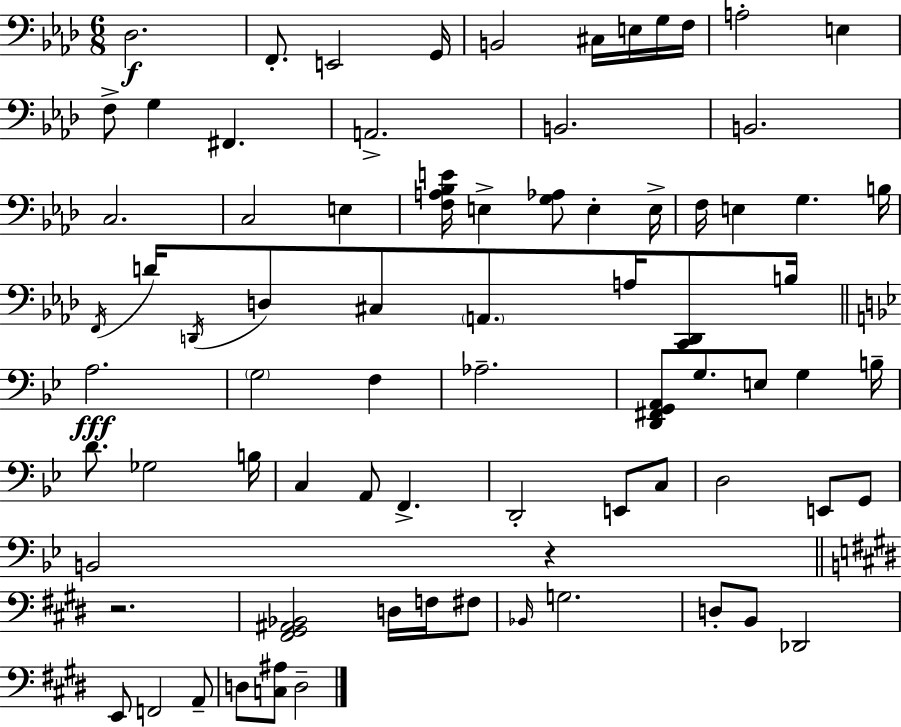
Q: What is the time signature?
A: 6/8